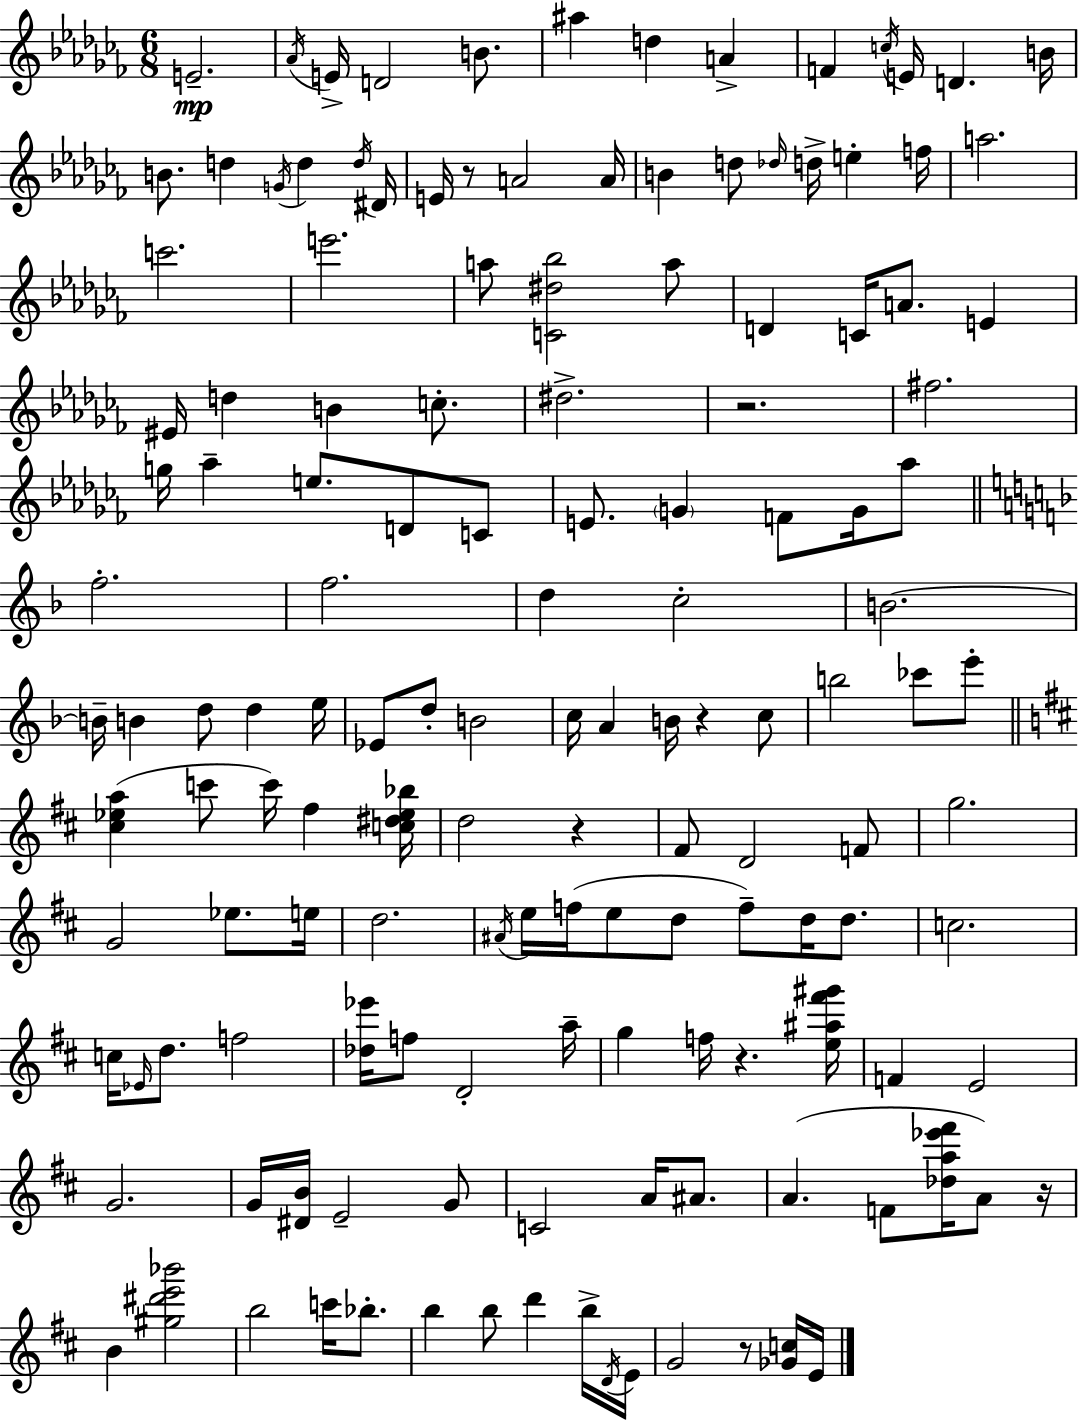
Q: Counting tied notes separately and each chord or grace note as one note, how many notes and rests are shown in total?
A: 143